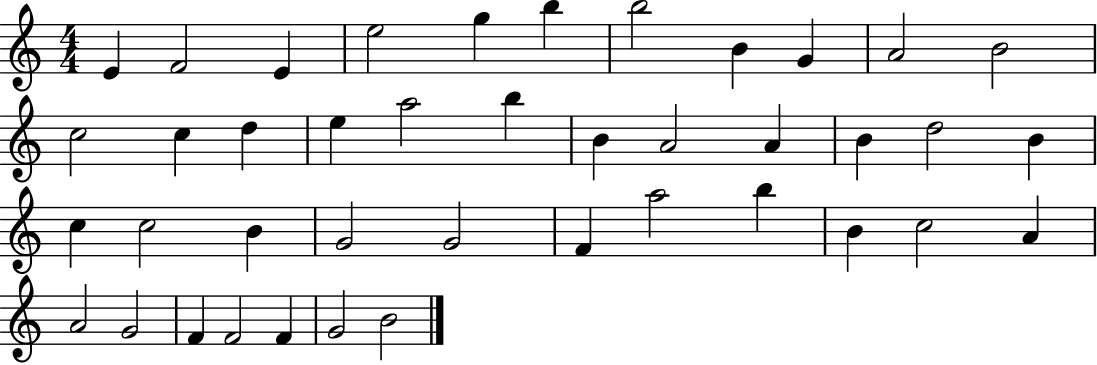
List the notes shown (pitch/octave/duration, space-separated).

E4/q F4/h E4/q E5/h G5/q B5/q B5/h B4/q G4/q A4/h B4/h C5/h C5/q D5/q E5/q A5/h B5/q B4/q A4/h A4/q B4/q D5/h B4/q C5/q C5/h B4/q G4/h G4/h F4/q A5/h B5/q B4/q C5/h A4/q A4/h G4/h F4/q F4/h F4/q G4/h B4/h